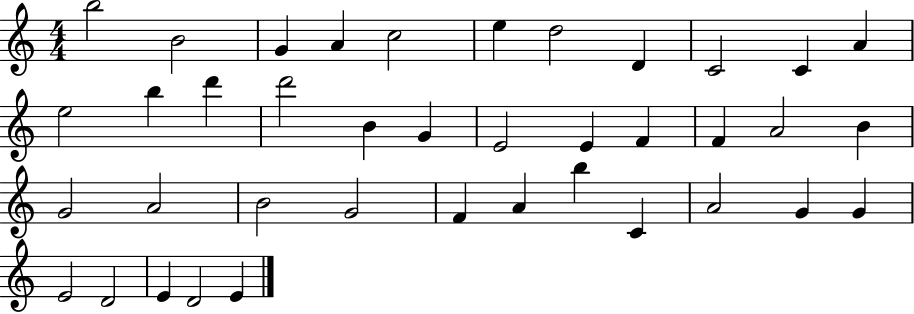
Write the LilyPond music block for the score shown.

{
  \clef treble
  \numericTimeSignature
  \time 4/4
  \key c \major
  b''2 b'2 | g'4 a'4 c''2 | e''4 d''2 d'4 | c'2 c'4 a'4 | \break e''2 b''4 d'''4 | d'''2 b'4 g'4 | e'2 e'4 f'4 | f'4 a'2 b'4 | \break g'2 a'2 | b'2 g'2 | f'4 a'4 b''4 c'4 | a'2 g'4 g'4 | \break e'2 d'2 | e'4 d'2 e'4 | \bar "|."
}